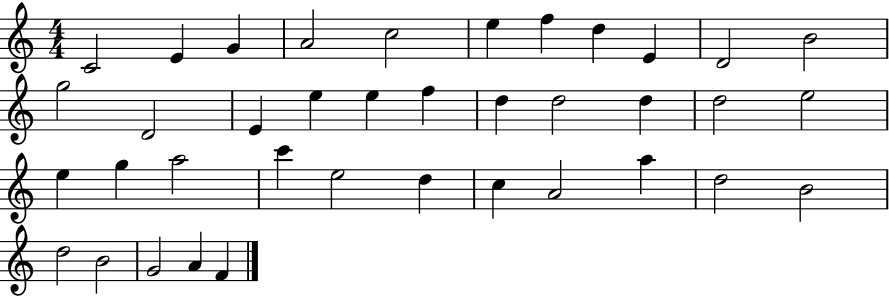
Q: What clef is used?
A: treble